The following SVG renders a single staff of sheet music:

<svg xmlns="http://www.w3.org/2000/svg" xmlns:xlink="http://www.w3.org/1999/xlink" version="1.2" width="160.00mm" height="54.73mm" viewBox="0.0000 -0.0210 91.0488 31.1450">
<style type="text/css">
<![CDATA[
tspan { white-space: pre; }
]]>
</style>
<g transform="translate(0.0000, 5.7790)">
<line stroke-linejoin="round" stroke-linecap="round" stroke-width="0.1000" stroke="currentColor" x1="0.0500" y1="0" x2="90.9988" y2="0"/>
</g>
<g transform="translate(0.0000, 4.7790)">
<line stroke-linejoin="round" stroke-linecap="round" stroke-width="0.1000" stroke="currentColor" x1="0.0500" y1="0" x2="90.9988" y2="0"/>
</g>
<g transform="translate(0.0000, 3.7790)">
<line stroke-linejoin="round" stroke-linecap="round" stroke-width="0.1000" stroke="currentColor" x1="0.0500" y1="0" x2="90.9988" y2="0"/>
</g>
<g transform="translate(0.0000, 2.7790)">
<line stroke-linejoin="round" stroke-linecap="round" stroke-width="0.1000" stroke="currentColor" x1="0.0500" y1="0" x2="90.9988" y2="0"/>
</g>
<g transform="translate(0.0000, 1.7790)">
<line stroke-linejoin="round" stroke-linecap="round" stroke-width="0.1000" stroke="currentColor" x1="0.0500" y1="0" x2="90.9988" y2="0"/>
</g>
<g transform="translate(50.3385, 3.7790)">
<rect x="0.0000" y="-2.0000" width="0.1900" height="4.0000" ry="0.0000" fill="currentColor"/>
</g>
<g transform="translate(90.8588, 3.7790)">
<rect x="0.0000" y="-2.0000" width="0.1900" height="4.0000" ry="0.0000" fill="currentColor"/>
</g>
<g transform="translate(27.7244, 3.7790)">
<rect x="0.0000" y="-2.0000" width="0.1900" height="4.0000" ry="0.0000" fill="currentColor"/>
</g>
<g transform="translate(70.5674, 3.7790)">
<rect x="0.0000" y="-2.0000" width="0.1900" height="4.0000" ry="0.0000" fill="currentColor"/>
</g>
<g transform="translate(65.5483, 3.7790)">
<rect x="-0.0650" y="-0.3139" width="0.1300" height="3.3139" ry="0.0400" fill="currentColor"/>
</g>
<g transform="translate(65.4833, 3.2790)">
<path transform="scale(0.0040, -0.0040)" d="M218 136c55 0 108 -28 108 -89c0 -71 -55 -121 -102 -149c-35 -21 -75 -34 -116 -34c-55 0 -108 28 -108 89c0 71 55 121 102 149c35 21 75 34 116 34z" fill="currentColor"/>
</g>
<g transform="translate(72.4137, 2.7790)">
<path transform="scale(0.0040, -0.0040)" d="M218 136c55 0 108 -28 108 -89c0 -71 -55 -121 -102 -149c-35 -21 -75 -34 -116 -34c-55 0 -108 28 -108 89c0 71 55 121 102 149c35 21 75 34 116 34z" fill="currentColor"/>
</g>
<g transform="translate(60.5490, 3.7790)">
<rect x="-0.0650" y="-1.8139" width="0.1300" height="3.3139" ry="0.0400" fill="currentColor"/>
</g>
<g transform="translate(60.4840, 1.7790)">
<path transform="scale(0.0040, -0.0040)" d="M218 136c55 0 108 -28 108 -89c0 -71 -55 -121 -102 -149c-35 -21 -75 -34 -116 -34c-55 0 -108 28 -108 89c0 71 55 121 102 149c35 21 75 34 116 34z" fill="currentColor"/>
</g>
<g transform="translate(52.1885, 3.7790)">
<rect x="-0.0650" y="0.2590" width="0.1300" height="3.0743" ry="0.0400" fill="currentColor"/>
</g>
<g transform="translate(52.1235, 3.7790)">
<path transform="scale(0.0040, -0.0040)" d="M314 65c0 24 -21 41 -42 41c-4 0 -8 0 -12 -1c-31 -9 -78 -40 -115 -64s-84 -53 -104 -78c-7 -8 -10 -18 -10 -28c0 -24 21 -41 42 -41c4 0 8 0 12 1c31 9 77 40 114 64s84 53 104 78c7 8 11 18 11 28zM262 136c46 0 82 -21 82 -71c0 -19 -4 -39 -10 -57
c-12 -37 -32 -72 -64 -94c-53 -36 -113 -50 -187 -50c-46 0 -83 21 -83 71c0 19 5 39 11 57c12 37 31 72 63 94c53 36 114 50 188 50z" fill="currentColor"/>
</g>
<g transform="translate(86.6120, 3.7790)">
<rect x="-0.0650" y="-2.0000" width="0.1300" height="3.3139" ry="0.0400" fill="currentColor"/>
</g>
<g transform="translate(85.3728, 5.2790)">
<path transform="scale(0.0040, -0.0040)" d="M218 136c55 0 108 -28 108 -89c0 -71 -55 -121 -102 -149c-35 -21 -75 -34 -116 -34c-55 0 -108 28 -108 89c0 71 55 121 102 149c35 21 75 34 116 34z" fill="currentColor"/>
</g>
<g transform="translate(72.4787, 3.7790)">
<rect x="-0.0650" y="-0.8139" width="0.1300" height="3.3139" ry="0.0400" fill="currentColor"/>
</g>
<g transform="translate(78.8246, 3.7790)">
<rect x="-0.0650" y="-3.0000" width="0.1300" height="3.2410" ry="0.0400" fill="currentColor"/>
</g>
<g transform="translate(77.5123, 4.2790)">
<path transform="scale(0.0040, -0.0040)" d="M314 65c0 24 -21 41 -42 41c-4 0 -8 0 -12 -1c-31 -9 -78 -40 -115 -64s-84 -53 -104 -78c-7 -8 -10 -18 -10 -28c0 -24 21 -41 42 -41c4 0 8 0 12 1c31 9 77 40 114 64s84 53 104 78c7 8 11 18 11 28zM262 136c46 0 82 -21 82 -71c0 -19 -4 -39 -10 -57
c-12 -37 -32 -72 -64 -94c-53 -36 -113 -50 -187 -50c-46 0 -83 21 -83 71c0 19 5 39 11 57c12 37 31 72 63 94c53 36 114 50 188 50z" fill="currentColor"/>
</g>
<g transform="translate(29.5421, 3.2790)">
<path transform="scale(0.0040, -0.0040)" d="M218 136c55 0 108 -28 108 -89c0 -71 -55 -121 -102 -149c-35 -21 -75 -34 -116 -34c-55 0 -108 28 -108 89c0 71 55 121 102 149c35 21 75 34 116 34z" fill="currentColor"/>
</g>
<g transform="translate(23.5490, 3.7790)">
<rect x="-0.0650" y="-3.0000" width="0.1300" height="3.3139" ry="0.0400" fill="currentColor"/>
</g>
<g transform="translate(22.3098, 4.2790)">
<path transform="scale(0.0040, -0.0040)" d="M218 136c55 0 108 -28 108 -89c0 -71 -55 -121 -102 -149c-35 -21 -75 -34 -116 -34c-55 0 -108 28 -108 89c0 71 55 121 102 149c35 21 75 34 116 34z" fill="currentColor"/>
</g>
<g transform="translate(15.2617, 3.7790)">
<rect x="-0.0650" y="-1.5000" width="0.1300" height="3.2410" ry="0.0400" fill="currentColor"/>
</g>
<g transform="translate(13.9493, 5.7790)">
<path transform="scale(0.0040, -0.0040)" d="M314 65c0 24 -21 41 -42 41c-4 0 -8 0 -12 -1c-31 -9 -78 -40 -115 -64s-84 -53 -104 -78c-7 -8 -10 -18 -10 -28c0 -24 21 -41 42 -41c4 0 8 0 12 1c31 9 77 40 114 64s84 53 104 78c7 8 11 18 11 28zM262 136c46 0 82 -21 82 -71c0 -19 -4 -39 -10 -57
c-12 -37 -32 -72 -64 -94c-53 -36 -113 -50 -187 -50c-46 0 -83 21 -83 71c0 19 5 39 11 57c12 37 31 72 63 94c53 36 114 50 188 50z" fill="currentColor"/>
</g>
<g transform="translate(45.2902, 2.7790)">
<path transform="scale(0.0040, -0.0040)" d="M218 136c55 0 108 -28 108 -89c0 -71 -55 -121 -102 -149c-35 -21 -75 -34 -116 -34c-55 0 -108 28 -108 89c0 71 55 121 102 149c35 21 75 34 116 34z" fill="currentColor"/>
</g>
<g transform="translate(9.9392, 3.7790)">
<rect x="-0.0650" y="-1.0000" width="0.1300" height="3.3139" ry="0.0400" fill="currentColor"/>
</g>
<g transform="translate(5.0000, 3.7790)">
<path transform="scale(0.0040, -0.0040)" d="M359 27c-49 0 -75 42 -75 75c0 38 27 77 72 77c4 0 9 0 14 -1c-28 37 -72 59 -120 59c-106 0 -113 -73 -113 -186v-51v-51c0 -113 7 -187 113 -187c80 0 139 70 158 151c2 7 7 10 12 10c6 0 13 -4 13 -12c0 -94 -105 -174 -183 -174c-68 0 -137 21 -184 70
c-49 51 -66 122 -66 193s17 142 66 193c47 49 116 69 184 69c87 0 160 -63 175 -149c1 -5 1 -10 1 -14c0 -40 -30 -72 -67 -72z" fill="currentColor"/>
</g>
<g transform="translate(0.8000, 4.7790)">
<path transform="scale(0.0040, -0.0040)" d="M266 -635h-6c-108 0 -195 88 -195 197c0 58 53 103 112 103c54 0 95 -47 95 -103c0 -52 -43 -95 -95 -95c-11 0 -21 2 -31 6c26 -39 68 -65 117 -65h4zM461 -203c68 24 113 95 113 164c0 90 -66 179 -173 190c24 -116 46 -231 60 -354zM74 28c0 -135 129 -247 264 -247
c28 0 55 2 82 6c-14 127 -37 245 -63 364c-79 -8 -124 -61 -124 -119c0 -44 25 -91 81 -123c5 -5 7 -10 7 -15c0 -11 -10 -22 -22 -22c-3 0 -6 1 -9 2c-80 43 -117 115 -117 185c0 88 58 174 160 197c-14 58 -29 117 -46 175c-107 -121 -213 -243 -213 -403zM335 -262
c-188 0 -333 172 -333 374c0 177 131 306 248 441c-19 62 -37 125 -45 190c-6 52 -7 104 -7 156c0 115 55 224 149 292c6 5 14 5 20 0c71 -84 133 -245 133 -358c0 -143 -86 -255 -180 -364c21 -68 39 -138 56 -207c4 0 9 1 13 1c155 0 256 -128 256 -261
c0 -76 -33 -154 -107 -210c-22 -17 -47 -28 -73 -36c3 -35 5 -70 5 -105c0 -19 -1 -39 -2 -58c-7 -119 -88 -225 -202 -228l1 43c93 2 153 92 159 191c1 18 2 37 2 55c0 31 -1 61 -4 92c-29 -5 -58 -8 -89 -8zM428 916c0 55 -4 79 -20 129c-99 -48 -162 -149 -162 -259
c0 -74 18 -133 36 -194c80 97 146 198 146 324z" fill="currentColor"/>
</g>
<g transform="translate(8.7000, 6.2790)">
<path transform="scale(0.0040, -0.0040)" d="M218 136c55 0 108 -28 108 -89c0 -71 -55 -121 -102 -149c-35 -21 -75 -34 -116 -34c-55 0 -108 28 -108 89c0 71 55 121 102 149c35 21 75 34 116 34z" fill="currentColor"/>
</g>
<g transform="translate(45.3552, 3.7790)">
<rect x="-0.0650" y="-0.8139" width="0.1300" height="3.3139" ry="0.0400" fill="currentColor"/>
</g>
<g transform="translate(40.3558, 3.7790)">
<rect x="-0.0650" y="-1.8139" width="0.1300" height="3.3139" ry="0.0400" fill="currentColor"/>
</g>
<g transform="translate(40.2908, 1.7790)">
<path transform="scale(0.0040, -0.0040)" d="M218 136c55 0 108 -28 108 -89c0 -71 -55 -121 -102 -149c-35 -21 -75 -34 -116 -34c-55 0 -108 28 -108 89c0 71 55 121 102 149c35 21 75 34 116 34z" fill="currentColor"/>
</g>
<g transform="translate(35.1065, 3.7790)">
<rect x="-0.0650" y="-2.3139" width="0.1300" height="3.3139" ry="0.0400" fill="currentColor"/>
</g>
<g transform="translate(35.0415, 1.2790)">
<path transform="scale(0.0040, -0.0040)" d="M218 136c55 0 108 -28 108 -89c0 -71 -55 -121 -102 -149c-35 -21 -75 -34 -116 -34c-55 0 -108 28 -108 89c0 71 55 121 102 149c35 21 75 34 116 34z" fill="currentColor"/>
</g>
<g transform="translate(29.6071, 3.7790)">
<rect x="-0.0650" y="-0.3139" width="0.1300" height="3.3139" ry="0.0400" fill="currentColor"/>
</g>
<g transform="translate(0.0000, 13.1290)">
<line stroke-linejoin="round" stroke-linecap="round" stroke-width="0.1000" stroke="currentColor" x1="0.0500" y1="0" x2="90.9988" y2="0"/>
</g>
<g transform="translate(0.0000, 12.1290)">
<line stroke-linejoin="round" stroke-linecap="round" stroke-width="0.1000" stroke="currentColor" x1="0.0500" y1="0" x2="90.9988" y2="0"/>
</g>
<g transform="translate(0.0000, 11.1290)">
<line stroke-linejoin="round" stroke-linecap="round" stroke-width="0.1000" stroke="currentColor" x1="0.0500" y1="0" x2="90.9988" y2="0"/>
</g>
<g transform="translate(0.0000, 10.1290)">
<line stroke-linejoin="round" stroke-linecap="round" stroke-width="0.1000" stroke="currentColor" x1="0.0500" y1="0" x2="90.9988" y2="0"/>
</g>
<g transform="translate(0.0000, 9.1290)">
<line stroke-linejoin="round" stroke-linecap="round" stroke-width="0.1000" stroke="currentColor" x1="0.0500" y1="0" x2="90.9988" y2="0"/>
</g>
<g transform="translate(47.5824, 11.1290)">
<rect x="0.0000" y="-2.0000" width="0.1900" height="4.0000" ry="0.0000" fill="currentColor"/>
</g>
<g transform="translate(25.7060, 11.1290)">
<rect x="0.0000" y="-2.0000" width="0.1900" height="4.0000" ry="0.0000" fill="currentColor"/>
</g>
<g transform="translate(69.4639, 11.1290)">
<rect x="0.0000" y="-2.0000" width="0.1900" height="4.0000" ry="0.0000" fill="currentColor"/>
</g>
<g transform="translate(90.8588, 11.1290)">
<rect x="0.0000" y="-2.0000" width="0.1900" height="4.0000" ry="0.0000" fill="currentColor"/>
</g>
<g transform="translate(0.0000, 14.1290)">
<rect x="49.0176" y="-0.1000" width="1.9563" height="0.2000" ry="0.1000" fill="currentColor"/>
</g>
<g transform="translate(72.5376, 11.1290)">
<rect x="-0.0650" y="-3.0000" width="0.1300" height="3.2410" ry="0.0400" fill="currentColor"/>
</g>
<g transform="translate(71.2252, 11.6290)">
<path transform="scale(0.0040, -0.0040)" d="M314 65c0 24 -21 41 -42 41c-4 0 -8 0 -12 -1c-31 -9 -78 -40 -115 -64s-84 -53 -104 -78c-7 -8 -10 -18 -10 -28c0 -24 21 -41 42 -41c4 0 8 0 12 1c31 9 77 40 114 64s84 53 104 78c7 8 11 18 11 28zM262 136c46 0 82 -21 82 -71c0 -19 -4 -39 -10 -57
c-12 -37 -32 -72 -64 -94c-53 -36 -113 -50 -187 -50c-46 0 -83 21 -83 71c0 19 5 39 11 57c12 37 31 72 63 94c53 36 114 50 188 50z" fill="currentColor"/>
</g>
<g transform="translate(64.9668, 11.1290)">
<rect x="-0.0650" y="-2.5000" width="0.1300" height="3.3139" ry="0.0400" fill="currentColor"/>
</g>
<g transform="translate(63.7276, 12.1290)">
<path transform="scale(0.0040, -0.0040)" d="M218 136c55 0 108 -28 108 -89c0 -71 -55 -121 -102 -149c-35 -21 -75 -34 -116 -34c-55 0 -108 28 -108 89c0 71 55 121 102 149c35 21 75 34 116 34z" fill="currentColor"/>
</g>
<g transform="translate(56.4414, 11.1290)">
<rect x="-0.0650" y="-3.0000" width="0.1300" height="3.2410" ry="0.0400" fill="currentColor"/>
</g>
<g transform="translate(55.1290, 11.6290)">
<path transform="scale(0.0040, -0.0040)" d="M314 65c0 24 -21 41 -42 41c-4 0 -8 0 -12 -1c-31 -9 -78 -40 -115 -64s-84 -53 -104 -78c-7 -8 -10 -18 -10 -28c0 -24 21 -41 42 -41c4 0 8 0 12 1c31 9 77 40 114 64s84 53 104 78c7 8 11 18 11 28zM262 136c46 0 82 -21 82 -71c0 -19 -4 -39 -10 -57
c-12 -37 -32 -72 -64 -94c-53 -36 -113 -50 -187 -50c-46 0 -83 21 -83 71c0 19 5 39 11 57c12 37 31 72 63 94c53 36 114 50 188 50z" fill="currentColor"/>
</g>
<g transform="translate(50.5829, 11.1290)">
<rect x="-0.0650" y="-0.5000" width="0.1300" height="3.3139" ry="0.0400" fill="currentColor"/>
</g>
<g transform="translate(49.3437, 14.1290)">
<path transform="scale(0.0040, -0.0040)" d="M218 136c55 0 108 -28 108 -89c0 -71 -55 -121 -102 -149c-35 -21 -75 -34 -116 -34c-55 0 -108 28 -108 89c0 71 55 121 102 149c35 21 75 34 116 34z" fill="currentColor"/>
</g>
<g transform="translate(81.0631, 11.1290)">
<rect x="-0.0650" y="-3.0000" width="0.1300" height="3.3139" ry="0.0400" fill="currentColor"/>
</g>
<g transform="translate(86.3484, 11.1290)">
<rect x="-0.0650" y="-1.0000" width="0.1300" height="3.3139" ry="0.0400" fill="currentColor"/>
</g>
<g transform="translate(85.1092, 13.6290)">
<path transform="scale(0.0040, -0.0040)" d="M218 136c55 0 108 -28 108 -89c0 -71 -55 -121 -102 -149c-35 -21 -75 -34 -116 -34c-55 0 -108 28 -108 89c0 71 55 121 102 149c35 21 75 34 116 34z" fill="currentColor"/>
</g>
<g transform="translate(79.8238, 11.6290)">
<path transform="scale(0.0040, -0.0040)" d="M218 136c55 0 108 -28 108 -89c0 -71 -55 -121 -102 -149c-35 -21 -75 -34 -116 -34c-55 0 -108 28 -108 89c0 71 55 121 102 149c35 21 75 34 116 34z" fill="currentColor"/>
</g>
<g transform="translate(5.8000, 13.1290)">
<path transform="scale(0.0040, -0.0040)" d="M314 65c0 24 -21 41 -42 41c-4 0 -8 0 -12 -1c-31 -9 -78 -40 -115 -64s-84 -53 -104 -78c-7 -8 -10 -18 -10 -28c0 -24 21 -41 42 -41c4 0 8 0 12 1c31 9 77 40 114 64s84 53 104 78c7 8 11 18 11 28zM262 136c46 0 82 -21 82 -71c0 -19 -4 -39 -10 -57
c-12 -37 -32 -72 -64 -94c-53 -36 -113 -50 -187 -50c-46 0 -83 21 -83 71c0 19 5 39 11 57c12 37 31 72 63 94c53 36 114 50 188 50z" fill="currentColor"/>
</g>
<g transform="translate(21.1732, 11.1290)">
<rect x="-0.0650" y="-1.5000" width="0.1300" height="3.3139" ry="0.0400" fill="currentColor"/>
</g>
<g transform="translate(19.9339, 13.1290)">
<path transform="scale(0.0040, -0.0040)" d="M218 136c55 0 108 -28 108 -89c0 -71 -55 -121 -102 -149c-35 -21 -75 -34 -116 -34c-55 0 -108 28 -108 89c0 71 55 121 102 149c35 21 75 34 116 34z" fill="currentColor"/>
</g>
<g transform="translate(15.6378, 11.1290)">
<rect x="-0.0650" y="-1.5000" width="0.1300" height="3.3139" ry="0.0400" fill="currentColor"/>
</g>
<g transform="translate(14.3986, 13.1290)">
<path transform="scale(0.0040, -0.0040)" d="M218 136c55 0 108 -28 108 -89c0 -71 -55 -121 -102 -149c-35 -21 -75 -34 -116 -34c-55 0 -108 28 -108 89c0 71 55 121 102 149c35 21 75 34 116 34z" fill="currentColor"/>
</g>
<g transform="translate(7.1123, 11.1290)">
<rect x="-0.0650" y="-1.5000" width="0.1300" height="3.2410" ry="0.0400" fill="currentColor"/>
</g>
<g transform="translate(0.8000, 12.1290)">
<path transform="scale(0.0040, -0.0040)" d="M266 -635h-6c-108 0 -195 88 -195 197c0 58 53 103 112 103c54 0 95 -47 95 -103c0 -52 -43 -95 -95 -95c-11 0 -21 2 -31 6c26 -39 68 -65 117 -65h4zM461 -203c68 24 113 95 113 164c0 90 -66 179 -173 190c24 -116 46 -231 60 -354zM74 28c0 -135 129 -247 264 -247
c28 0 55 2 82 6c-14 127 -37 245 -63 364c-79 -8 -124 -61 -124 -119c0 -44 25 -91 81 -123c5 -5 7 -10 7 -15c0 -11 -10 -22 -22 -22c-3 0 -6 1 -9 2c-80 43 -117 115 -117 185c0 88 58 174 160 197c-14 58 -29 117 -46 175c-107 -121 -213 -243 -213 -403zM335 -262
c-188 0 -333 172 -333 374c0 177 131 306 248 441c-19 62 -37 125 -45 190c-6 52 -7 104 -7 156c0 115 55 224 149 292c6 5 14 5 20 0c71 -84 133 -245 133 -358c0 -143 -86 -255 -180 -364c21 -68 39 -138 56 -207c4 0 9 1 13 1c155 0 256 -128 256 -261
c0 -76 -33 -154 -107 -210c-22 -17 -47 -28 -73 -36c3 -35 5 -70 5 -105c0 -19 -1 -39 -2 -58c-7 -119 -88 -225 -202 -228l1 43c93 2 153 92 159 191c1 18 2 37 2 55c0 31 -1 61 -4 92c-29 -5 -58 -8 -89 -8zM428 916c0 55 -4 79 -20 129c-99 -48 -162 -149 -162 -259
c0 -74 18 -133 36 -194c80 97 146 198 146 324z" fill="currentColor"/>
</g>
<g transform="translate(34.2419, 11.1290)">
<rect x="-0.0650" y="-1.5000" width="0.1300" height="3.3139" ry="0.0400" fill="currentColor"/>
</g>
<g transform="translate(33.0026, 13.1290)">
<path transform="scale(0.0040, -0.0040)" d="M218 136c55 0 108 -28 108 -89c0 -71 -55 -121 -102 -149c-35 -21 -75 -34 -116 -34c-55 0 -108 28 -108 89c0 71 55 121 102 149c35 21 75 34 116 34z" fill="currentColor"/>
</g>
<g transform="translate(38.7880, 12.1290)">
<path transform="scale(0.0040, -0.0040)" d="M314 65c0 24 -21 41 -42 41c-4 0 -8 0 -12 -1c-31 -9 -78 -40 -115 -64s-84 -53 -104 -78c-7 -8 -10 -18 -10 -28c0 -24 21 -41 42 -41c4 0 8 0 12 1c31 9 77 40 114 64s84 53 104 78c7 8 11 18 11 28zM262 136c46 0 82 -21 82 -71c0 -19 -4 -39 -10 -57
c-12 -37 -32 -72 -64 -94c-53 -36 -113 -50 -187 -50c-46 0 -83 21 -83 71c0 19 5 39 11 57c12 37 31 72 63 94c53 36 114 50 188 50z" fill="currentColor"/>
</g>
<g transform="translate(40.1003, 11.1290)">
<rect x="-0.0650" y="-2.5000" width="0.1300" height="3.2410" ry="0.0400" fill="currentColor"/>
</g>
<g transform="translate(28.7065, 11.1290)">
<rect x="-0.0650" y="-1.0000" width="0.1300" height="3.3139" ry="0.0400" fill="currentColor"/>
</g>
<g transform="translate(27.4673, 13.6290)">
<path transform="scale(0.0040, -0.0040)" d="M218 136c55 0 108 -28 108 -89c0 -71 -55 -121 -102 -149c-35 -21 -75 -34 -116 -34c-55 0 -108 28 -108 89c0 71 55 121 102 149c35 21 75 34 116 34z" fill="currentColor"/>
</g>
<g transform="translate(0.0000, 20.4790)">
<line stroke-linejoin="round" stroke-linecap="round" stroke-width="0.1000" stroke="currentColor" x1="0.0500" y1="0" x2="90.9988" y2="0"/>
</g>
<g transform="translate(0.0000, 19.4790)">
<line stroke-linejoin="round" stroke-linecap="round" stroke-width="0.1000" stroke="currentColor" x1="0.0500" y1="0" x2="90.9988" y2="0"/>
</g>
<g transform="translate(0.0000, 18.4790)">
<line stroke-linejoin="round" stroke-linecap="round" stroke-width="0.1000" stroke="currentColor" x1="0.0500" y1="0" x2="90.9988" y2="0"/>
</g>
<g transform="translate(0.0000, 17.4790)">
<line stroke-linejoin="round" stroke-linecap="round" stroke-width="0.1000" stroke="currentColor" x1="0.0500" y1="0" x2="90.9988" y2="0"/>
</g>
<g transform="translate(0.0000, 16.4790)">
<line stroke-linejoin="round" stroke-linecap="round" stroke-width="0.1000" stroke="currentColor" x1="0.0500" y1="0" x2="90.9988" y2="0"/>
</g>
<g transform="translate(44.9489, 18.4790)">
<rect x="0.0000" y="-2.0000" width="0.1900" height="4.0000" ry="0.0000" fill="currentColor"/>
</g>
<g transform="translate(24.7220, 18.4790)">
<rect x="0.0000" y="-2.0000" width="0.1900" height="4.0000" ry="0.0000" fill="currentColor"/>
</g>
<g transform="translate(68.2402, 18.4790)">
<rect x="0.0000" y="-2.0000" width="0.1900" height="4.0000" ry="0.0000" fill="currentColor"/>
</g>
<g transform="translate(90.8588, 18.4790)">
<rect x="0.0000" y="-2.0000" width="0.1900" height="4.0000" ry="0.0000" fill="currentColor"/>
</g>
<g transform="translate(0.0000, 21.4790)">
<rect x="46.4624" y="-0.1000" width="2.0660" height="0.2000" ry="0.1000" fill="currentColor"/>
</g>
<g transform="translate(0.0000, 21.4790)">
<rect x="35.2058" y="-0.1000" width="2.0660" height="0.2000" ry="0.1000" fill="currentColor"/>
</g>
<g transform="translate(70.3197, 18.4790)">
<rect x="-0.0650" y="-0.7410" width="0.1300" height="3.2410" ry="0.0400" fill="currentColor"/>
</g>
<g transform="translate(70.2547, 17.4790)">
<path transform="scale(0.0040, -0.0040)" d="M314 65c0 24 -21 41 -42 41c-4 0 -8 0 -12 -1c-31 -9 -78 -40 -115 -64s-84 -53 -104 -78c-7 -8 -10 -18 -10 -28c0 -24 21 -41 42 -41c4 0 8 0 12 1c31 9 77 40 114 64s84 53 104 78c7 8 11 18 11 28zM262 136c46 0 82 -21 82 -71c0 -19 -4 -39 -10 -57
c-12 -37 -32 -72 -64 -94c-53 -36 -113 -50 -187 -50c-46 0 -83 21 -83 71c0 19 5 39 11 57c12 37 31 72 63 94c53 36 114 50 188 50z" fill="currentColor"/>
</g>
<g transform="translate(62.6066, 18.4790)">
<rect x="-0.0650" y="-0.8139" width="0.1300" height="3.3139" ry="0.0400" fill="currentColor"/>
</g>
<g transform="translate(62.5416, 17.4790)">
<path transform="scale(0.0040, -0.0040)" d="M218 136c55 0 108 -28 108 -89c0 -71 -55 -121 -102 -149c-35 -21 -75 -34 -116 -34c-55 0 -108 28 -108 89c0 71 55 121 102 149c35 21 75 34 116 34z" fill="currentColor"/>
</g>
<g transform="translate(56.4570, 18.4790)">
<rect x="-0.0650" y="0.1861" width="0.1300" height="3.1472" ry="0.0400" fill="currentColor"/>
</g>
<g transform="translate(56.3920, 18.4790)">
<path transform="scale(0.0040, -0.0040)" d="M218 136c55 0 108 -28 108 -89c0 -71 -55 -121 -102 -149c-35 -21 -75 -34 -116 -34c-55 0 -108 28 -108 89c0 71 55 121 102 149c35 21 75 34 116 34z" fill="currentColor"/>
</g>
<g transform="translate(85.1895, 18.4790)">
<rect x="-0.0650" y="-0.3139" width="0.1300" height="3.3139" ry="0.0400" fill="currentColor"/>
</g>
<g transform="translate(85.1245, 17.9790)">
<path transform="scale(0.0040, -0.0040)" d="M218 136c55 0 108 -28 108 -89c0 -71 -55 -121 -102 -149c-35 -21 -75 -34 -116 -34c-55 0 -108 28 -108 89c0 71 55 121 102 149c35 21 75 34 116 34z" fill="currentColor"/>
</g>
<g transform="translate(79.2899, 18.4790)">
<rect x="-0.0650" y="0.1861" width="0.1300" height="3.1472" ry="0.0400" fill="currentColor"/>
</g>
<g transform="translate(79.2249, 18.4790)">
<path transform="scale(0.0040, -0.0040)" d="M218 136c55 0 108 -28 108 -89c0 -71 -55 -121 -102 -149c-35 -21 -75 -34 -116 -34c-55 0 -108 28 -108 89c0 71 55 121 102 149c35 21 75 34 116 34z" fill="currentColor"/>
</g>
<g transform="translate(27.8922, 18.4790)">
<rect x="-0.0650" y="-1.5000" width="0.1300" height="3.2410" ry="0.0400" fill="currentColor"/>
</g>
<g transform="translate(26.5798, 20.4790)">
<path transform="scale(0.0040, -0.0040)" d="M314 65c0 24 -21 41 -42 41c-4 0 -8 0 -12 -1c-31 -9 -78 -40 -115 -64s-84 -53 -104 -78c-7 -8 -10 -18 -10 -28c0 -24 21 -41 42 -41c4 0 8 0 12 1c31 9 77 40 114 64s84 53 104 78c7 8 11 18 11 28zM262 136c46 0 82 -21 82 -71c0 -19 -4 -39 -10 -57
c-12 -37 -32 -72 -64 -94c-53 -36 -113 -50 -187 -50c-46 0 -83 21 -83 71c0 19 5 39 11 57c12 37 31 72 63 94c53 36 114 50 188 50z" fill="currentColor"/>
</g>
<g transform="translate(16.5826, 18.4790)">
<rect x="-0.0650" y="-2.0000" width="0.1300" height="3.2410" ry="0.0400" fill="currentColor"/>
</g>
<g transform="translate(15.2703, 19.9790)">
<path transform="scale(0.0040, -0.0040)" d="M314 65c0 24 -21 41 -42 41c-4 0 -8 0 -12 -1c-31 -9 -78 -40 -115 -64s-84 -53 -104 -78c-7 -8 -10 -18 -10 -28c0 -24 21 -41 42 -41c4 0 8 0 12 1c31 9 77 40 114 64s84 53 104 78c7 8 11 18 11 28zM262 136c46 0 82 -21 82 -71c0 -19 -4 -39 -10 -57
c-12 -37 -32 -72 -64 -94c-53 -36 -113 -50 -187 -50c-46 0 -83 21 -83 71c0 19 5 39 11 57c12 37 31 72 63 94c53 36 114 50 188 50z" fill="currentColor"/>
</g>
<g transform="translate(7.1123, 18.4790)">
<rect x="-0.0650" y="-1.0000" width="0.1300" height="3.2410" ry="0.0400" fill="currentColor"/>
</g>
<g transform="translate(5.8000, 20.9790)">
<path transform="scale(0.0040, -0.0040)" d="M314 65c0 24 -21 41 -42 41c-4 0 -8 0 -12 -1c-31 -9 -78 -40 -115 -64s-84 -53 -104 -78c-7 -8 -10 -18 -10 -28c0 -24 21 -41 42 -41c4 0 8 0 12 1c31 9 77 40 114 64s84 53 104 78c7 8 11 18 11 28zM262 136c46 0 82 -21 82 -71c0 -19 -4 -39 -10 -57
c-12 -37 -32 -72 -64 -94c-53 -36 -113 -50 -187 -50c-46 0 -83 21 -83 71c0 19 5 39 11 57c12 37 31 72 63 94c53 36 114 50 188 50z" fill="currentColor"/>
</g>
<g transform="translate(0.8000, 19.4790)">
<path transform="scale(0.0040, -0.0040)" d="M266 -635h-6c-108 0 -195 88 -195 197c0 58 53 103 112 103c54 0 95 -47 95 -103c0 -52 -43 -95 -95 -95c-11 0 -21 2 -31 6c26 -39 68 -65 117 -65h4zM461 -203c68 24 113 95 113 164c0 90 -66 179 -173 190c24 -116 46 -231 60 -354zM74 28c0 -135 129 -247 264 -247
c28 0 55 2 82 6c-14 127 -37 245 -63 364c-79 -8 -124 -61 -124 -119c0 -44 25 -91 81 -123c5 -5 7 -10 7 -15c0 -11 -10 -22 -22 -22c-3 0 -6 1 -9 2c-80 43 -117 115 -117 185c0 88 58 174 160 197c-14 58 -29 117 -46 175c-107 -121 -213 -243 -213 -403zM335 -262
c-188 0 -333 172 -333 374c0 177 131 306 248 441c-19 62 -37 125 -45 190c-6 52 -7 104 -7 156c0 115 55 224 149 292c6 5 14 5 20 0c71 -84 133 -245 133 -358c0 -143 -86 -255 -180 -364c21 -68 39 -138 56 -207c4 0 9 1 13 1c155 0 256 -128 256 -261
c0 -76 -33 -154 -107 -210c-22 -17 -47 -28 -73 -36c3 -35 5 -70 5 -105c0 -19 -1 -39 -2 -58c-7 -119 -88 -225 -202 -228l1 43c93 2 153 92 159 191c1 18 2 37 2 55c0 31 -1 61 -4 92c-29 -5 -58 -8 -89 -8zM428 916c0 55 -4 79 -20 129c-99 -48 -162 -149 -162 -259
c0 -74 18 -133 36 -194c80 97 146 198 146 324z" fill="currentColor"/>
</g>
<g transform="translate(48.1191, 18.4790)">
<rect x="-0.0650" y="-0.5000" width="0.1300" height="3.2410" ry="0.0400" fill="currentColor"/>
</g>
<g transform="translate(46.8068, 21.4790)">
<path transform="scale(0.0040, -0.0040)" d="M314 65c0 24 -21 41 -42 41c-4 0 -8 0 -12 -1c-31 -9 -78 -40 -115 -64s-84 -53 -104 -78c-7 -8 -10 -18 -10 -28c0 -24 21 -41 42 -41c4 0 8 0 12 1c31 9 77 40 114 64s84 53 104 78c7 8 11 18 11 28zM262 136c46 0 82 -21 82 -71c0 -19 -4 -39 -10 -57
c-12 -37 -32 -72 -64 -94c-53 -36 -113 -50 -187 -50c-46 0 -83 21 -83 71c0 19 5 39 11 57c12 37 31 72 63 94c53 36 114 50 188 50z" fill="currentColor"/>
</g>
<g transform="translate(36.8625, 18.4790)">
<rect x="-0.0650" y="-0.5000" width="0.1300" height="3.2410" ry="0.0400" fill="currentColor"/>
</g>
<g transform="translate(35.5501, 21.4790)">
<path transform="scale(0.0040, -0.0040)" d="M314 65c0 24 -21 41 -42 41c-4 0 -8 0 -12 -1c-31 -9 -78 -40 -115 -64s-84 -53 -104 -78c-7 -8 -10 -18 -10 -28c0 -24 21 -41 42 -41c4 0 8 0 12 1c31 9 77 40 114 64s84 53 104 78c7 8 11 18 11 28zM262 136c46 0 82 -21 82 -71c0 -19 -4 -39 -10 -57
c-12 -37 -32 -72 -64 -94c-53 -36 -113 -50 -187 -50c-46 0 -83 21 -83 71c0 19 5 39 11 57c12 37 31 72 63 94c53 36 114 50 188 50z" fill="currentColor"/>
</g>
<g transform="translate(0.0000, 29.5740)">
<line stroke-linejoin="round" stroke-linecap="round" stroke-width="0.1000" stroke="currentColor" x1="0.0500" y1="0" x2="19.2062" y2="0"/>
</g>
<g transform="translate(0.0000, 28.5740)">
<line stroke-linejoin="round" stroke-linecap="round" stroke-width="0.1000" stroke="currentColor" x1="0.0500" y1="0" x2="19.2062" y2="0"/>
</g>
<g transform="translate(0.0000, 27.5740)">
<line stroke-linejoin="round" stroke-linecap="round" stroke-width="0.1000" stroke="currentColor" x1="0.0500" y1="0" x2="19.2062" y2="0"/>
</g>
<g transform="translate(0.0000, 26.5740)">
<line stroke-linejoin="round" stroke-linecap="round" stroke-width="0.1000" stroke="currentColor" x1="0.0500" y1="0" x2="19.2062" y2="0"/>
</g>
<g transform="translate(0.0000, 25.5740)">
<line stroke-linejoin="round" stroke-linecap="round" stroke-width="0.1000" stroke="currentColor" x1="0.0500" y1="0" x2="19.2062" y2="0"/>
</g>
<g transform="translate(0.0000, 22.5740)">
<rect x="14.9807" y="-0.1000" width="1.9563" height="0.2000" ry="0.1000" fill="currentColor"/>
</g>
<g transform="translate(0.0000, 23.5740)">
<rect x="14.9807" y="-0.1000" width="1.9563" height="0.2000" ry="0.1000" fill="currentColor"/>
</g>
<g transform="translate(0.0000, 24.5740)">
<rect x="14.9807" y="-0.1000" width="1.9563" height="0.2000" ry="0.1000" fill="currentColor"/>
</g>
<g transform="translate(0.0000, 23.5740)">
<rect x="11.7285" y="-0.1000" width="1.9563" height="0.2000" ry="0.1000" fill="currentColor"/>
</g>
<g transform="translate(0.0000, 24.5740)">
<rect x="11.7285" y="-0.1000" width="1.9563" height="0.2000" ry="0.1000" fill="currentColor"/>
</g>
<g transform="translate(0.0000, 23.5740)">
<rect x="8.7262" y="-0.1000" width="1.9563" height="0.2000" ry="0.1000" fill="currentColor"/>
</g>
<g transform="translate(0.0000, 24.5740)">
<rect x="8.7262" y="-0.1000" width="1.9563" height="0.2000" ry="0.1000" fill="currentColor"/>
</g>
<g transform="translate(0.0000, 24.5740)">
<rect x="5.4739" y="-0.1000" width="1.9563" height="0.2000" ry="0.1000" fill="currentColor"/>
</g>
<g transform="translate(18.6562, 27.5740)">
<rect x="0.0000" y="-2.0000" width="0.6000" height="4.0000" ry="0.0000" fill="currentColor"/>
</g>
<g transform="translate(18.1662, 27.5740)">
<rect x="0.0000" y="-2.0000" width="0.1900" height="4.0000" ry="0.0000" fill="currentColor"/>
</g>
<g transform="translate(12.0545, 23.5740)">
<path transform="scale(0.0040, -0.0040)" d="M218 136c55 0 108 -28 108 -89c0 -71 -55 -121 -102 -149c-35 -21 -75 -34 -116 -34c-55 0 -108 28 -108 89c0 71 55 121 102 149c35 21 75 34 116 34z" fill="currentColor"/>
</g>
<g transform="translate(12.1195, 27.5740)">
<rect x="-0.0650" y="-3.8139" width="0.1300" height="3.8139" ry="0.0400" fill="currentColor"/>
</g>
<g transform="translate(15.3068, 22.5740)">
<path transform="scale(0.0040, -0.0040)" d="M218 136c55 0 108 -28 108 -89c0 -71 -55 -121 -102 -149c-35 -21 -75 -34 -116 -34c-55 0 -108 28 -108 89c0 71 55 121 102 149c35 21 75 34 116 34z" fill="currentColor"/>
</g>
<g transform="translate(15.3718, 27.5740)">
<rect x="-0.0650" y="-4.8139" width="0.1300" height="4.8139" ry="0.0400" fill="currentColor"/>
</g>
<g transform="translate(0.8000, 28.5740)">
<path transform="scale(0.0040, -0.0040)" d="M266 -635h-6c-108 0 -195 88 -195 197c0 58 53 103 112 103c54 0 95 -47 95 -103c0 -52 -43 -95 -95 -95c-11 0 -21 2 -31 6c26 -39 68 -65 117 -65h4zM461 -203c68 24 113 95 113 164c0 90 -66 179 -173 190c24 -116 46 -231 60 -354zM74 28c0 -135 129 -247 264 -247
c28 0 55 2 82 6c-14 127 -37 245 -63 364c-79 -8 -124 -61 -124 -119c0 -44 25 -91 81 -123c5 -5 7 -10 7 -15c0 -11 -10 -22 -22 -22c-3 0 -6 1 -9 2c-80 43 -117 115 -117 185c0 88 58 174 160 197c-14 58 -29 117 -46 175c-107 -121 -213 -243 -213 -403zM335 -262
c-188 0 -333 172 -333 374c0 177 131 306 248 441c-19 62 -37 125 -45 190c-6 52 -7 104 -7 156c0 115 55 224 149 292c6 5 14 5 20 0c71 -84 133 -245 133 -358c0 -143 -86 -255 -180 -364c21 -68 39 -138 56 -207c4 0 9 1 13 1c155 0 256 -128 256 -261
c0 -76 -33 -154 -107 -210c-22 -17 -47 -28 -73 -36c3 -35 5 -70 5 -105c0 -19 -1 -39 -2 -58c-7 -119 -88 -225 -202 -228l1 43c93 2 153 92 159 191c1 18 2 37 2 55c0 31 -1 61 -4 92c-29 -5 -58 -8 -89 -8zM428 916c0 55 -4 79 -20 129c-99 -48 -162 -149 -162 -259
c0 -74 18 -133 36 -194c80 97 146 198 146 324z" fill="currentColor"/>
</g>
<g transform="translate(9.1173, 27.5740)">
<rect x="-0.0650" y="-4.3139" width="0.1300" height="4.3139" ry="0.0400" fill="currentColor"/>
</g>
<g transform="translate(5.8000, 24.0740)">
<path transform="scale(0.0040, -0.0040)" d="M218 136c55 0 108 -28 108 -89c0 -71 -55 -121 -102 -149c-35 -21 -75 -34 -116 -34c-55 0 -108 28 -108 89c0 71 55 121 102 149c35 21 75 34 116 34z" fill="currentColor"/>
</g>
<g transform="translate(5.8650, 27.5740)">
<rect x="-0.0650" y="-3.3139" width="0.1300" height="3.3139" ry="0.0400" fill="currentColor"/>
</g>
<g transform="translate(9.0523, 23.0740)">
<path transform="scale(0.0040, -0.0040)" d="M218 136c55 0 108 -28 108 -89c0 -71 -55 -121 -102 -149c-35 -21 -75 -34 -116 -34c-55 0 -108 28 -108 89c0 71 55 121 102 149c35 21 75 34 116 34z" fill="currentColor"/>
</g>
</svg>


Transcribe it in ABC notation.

X:1
T:
M:C
L:1/8
K:C
D2 E4 A2 | c2 g2 f2 d2 | B4 f2 c2 | d2 A4 F2 |
E4 E2 E2 | D2 E2 G4 | C2 A4 G2 | A4 A2 D2 |
D4 F4 | E4 C4 | C4 B2 d2 | d4 B2 c2 |
b2 d'2 c'2 e'2 |]